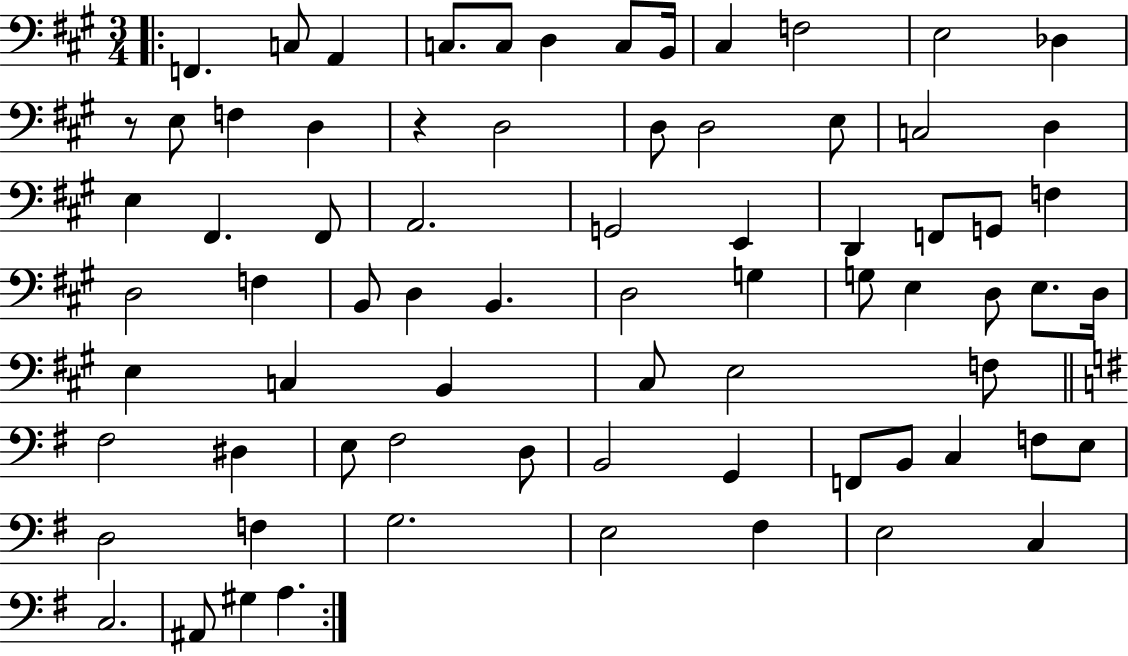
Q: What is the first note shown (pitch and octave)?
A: F2